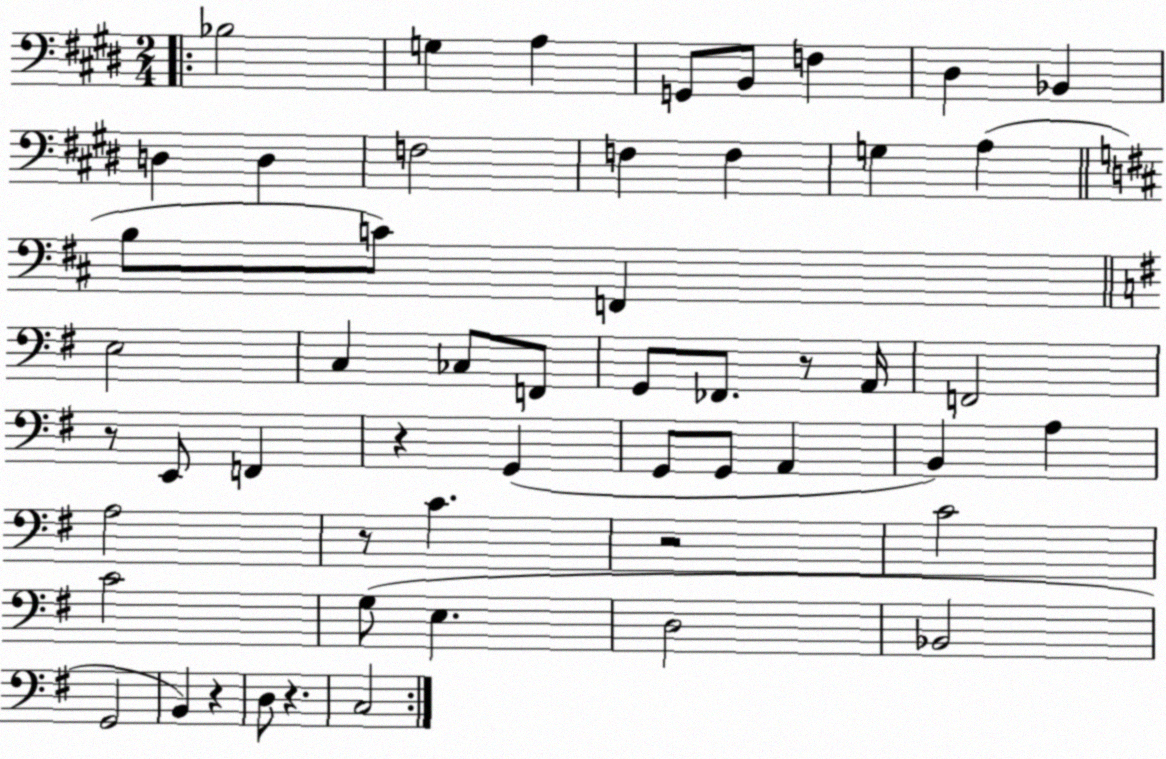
X:1
T:
M:2/4
L:1/8
K:E clef=bass
|: _B,4 | =G,2 A,2 | =G,, B,, =F,2 | D,2 _B,,2 |
=D,2 =D,2 | =F,4 | =F,2 =F,2 | =G,2 (A,2 ||
K:D clef=bass
B, =C) =F,,2 ||
K:Em clef=bass
E,4 | C,2 _C, =F,, | G,, _F,,3/2 z A,,/2 | =F,,4 |
z E,, =F,,2 | z2 (G,,2 | G,, G,, A,,2 | B,,2) A,2 |
A,4 | z C3 | z4 | C4 |
C4 | (G, E,3 | D,4 | _B,,4 |
G,,4 | B,,2) z2 | D, z3 | C,4 :|